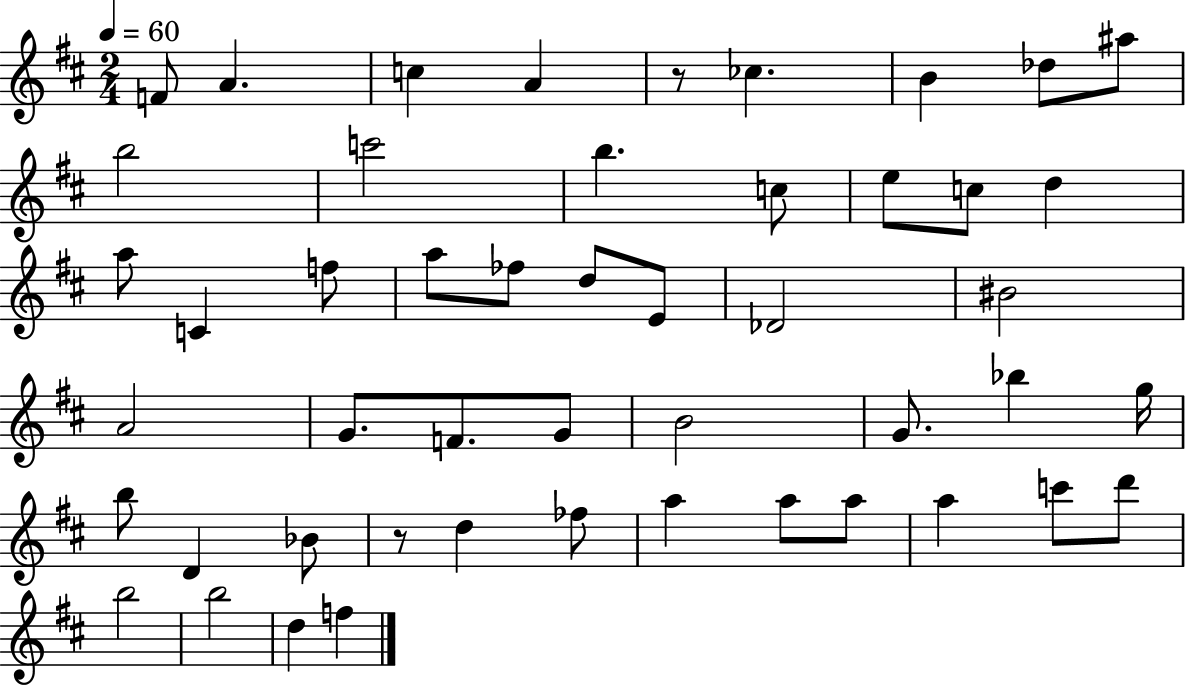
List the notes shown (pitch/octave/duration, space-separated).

F4/e A4/q. C5/q A4/q R/e Cb5/q. B4/q Db5/e A#5/e B5/h C6/h B5/q. C5/e E5/e C5/e D5/q A5/e C4/q F5/e A5/e Fb5/e D5/e E4/e Db4/h B#4/h A4/h G4/e. F4/e. G4/e B4/h G4/e. Bb5/q G5/s B5/e D4/q Bb4/e R/e D5/q Fb5/e A5/q A5/e A5/e A5/q C6/e D6/e B5/h B5/h D5/q F5/q